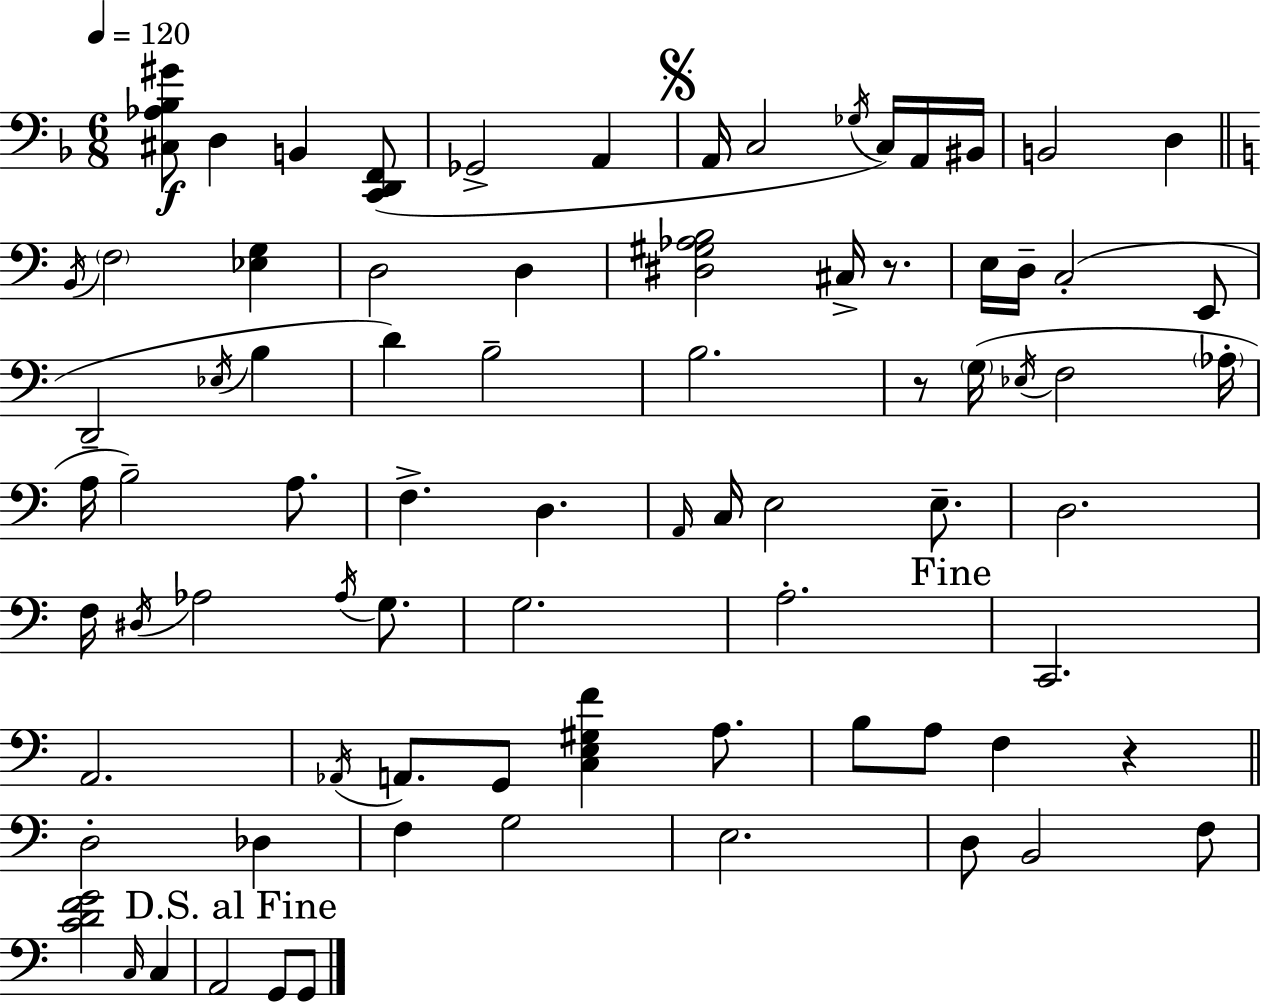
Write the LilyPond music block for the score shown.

{
  \clef bass
  \numericTimeSignature
  \time 6/8
  \key f \major
  \tempo 4 = 120
  <cis aes bes gis'>8\f d4 b,4 <c, d, f,>8( | ges,2-> a,4 | \mark \markup { \musicglyph "scripts.segno" } a,16 c2 \acciaccatura { ges16 }) c16 a,16 bis,16 | b,2 d4 | \break \bar "||" \break \key c \major \acciaccatura { b,16 } \parenthesize f2 <ees g>4 | d2 d4 | <dis gis aes b>2 cis16-> r8. | e16 d16-- c2-.( e,8 | \break d,2-- \acciaccatura { ees16 } b4 | d'4) b2-- | b2. | r8 \parenthesize g16( \acciaccatura { ees16 } f2 \parenthesize aes16-. | \break a16 b2--) a8. | f4.-> d4. | \grace { a,16 } c16 e2 e8.-- | d2. | \break f16 \acciaccatura { dis16 } aes2 \acciaccatura { aes16 } g8. | g2. | a2.-. | \once \override Score.RehearsalMark.break-visibility = #begin-of-line-invisible \once \override Score.RehearsalMark.self-alignment-X = #RIGHT \mark "Fine" c,2. | \break a,2. | \acciaccatura { aes,16 } a,8. g,8 <c e gis f'>4 a8. | b8 a8 f4 r4 | \bar "||" \break \key a \minor d2-. des4 | f4 g2 | e2. | d8 b,2 f8 | \break <c' d' f' g'>2 \grace { c16 } c4 | a,2 g,8 g,8 | \once \override Score.RehearsalMark.break-visibility = #begin-of-line-invisible \once \override Score.RehearsalMark.self-alignment-X = #RIGHT \mark "D.S. al Fine" \bar "|."
}